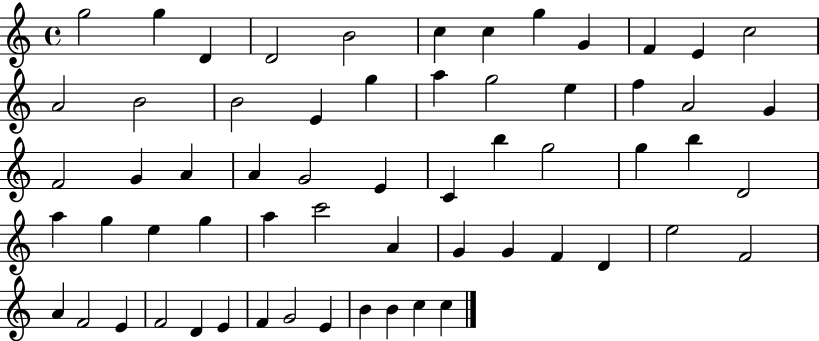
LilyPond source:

{
  \clef treble
  \time 4/4
  \defaultTimeSignature
  \key c \major
  g''2 g''4 d'4 | d'2 b'2 | c''4 c''4 g''4 g'4 | f'4 e'4 c''2 | \break a'2 b'2 | b'2 e'4 g''4 | a''4 g''2 e''4 | f''4 a'2 g'4 | \break f'2 g'4 a'4 | a'4 g'2 e'4 | c'4 b''4 g''2 | g''4 b''4 d'2 | \break a''4 g''4 e''4 g''4 | a''4 c'''2 a'4 | g'4 g'4 f'4 d'4 | e''2 f'2 | \break a'4 f'2 e'4 | f'2 d'4 e'4 | f'4 g'2 e'4 | b'4 b'4 c''4 c''4 | \break \bar "|."
}